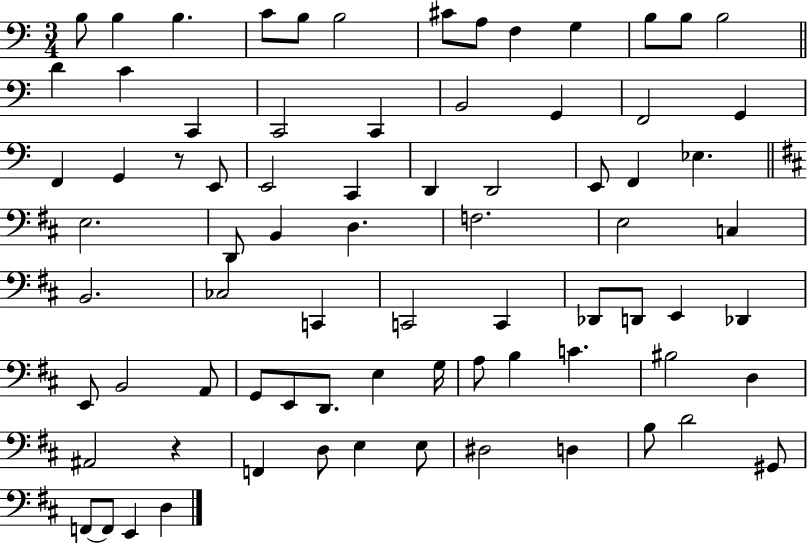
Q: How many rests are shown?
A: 2